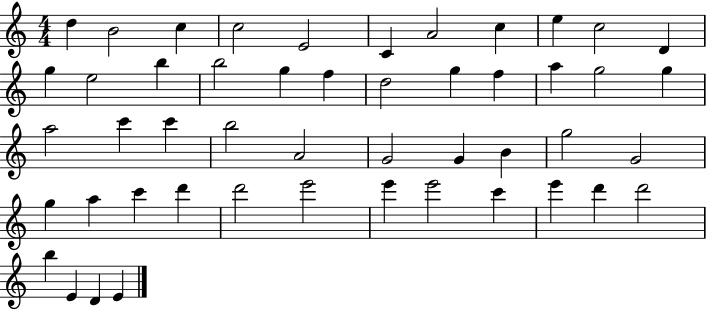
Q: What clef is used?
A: treble